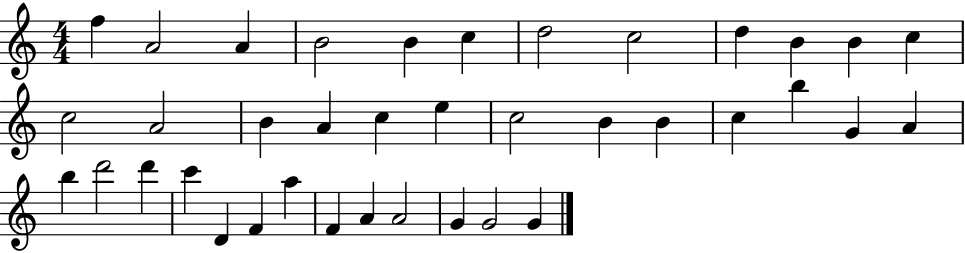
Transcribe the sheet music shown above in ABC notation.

X:1
T:
M:4/4
L:1/8
K:C
f2 A4 A2 | B4 B2 c2 | d4 c4 | d2 B2 B2 c2 |
c4 A4 | B2 A2 c2 e2 | c4 B2 B2 | c2 b2 G2 A2 |
b2 d'4 d'2 | c'2 D2 F2 a2 | F2 A2 A4 | G2 G4 G2 |]